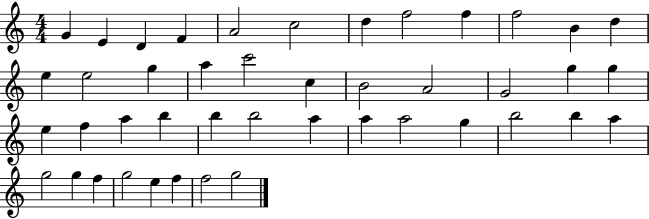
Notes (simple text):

G4/q E4/q D4/q F4/q A4/h C5/h D5/q F5/h F5/q F5/h B4/q D5/q E5/q E5/h G5/q A5/q C6/h C5/q B4/h A4/h G4/h G5/q G5/q E5/q F5/q A5/q B5/q B5/q B5/h A5/q A5/q A5/h G5/q B5/h B5/q A5/q G5/h G5/q F5/q G5/h E5/q F5/q F5/h G5/h